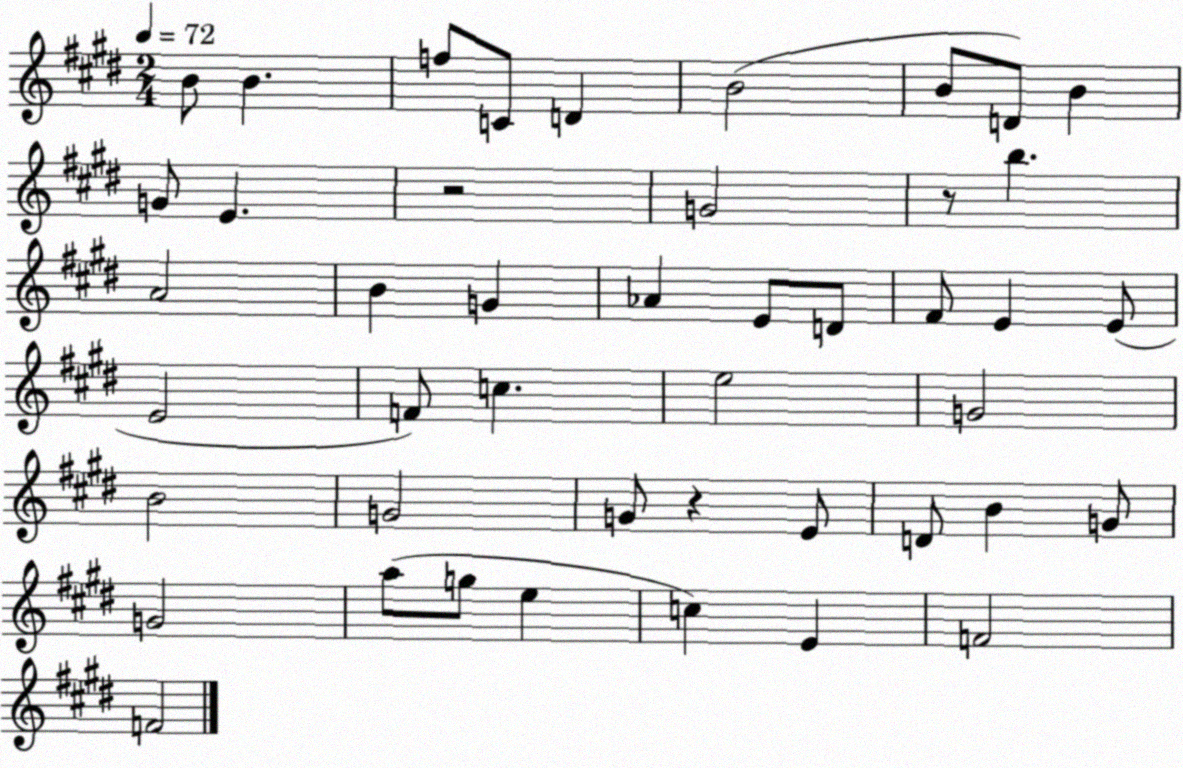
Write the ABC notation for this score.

X:1
T:
M:2/4
L:1/8
Q:1/4=72
K:E
B B3 | =f =C =D2 | (B4 | B =D) B2 |
=G E3 | z4 | =G4 | z b3 |
A4 | B2 =G2 | _A2 E =D | F E2 (E |
E4 | =F) =c3 | e4 | =G4 |
B4 | =G4 | =G z2 E | =D B2 =G |
=G4 | (a =g e2 | =c2) E2 | =F4 |
=F4 |]